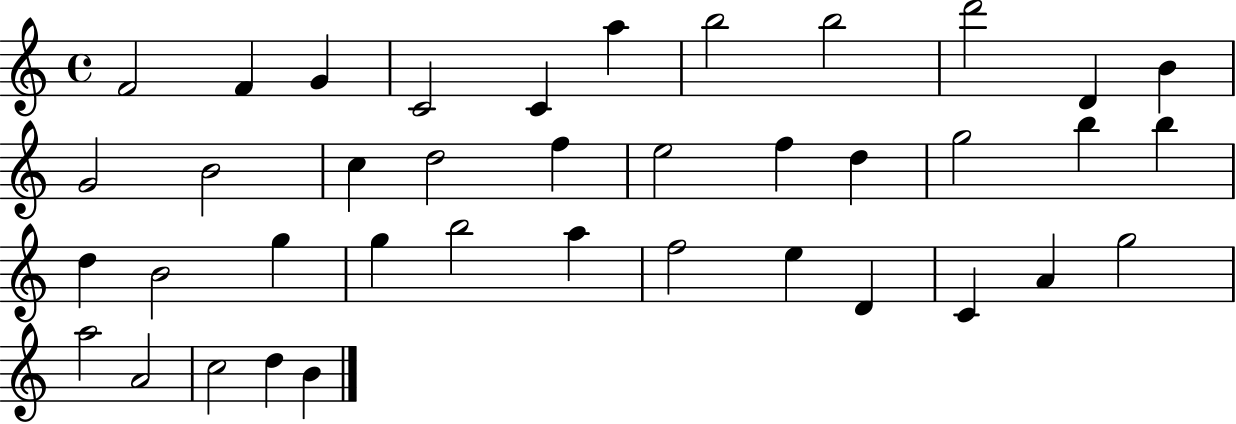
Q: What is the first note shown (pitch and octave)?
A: F4